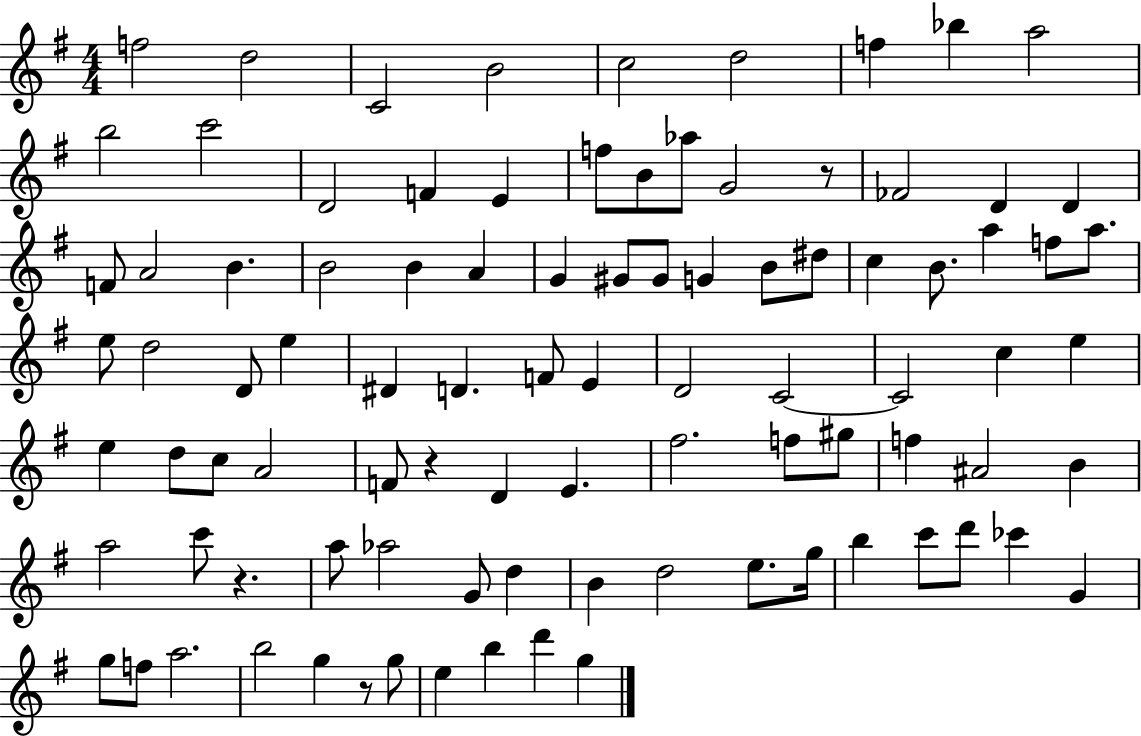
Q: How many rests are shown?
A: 4